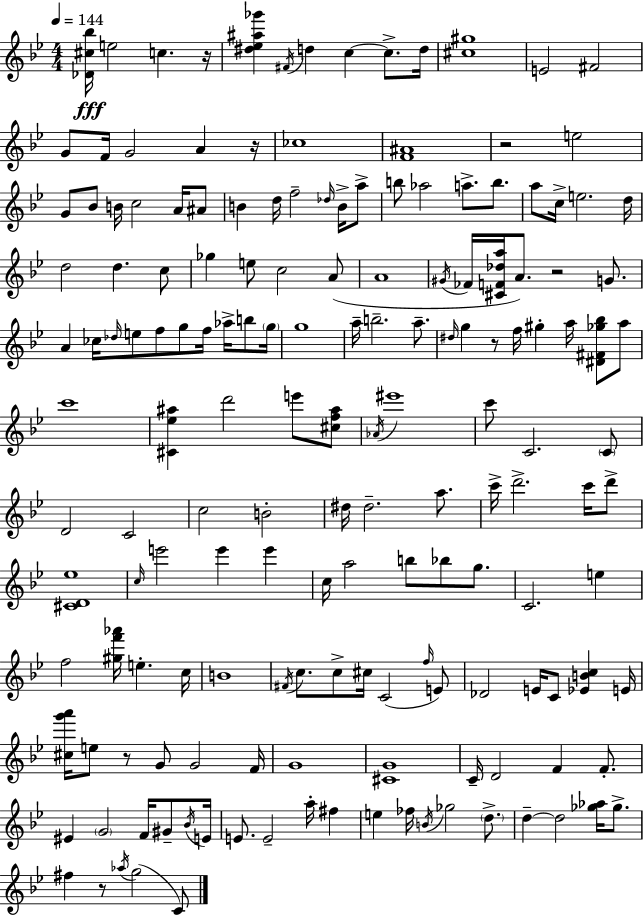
[Db4,C#5,Bb5]/s E5/h C5/q. R/s [D#5,Eb5,A#5,Gb6]/q {F#4/s} D5/q C5/q C5/e. D5/s [C#5,G#5]/w E4/h F#4/h G4/e F4/s G4/h A4/q R/s Cb5/w [F4,A#4]/w R/h E5/h G4/e Bb4/e B4/s C5/h A4/s A#4/e B4/q D5/s F5/h {Db5/s} B4/s A5/e B5/e Ab5/h A5/e. B5/e. A5/e C5/s E5/h. D5/s D5/h D5/q. C5/e Gb5/q E5/e C5/h A4/e A4/w {G#4/s} Fb4/s [C#4,F4,Db5,A5]/s A4/e. R/h G4/e. A4/q Cb5/s {Db5/s} E5/e F5/e G5/e F5/s Ab5/s B5/e G5/s G5/w A5/s B5/h. A5/e. {D#5/s} G5/q R/e F5/s G#5/q A5/s [D#4,F#4,Gb5,Bb5]/e A5/e C6/w [C#4,Eb5,A#5]/q D6/h E6/e [C#5,F5,A#5]/e {Ab4/s} E#6/w C6/e C4/h. C4/e D4/h C4/h C5/h B4/h D#5/s D#5/h. A5/e. C6/s D6/h. C6/s D6/e [C#4,D4,Eb5]/w {C5/s} E6/h E6/q E6/q C5/s A5/h B5/e Bb5/e G5/e. C4/h. E5/q F5/h [G#5,F6,Ab6]/s E5/q. C5/s B4/w {F#4/s} C5/e. C5/e C#5/s C4/h {F5/s} E4/e Db4/h E4/s C4/e [Eb4,B4,C5]/q E4/s [C#5,G6,A6]/s E5/e R/e G4/e G4/h F4/s G4/w [C#4,G4]/w C4/s D4/h F4/q F4/e. E#4/q G4/h F4/s G#4/e {Bb4/s} E4/s E4/e. E4/h A5/s F#5/q E5/q Fb5/s {B4/s} Gb5/h D5/e. D5/q D5/h [Gb5,Ab5]/s Gb5/e. F#5/q R/e {Ab5/s} G5/h C4/e